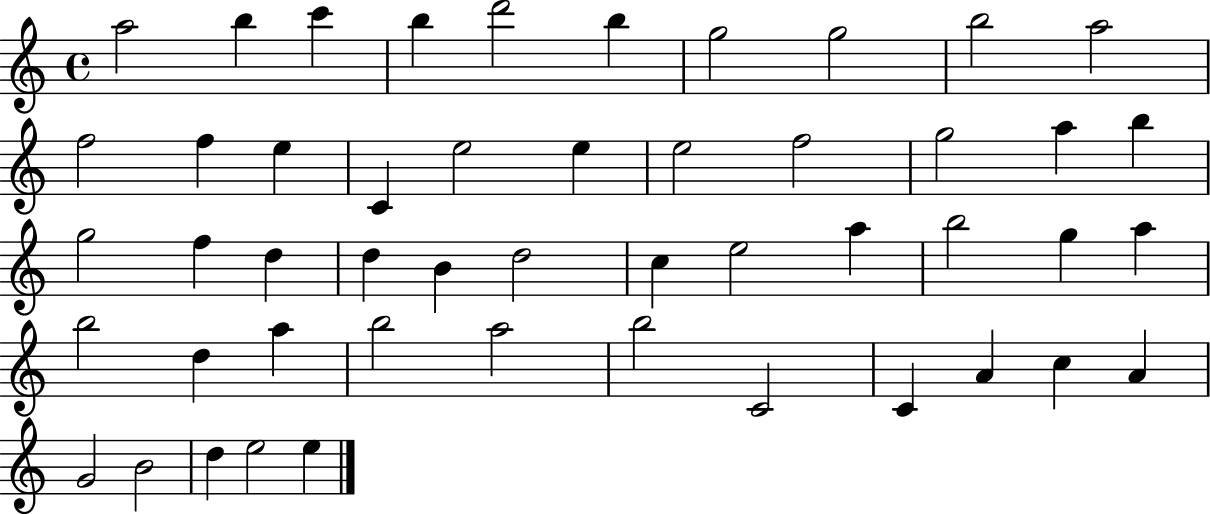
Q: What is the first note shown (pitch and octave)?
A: A5